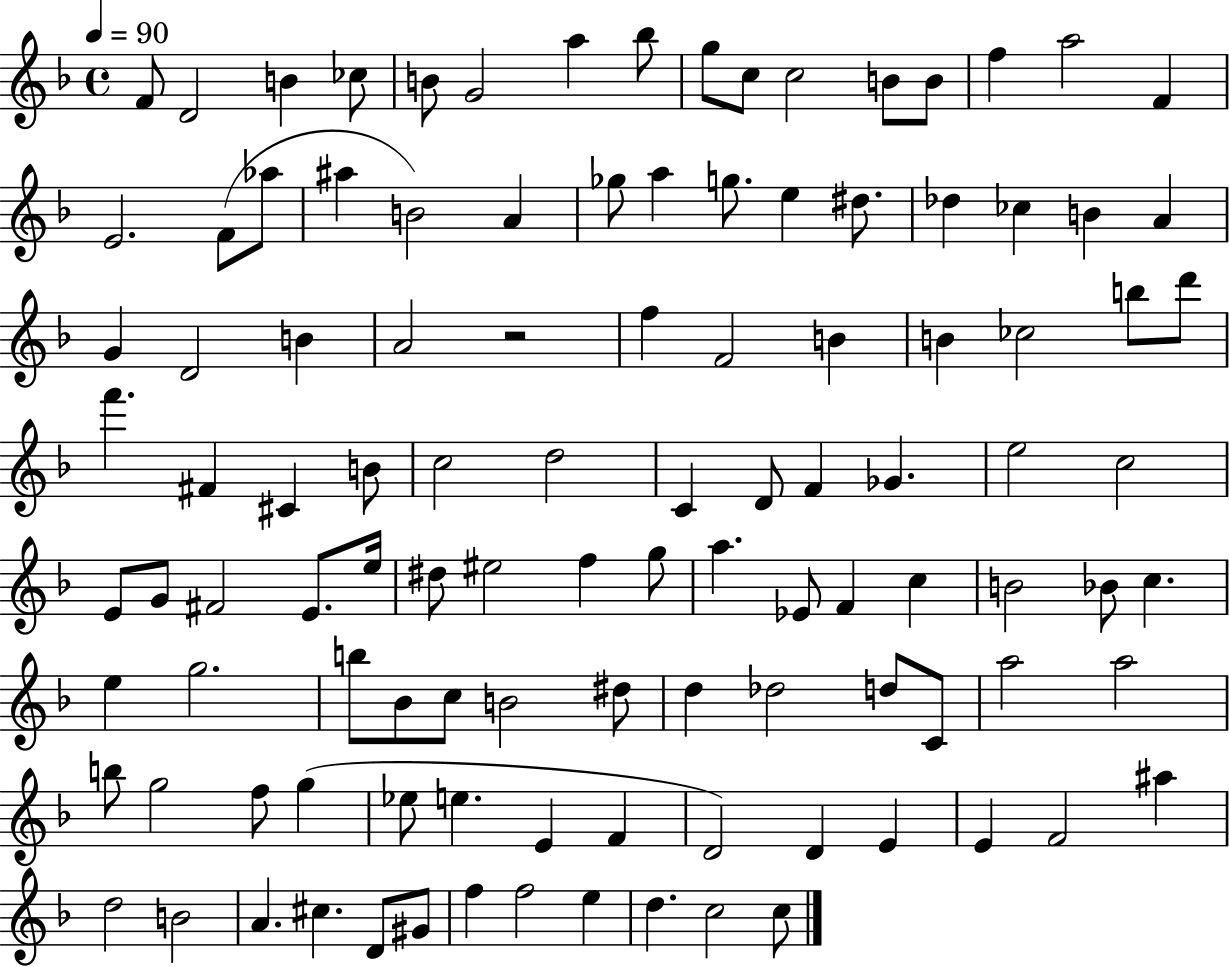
F4/e D4/h B4/q Cb5/e B4/e G4/h A5/q Bb5/e G5/e C5/e C5/h B4/e B4/e F5/q A5/h F4/q E4/h. F4/e Ab5/e A#5/q B4/h A4/q Gb5/e A5/q G5/e. E5/q D#5/e. Db5/q Cb5/q B4/q A4/q G4/q D4/h B4/q A4/h R/h F5/q F4/h B4/q B4/q Cb5/h B5/e D6/e F6/q. F#4/q C#4/q B4/e C5/h D5/h C4/q D4/e F4/q Gb4/q. E5/h C5/h E4/e G4/e F#4/h E4/e. E5/s D#5/e E#5/h F5/q G5/e A5/q. Eb4/e F4/q C5/q B4/h Bb4/e C5/q. E5/q G5/h. B5/e Bb4/e C5/e B4/h D#5/e D5/q Db5/h D5/e C4/e A5/h A5/h B5/e G5/h F5/e G5/q Eb5/e E5/q. E4/q F4/q D4/h D4/q E4/q E4/q F4/h A#5/q D5/h B4/h A4/q. C#5/q. D4/e G#4/e F5/q F5/h E5/q D5/q. C5/h C5/e